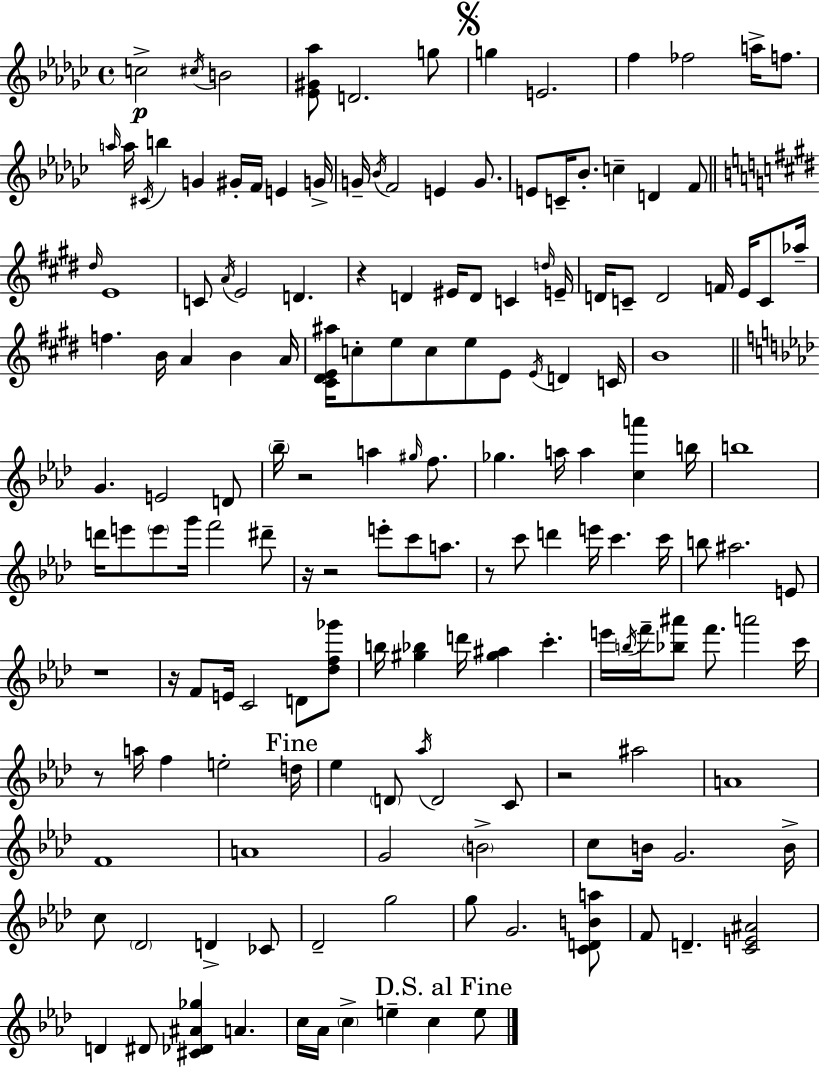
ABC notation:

X:1
T:
M:C
L:1/8
K:Ebm
!p!!accent!=c4 {/^c/2} =B4 | [E^Ga] =D6 =g !segno!| =g2 =E6 | f2 _f4 !accent!=a/2 =f3/2 |
{=a/2} =a/2 {/^C/2} =b2 =G2 .^G/2 F/2 =E2 !accent!=G/2 | !tenuto!=G/2 {/B/2} F4 =E2 =G3/2 | =E !tenuto!=C/2 .B3/2 !tenuto!=c2 =D2 F ||
K:E
{d/2} E8 | =C {/A/2} E4 =D3 | z2 =D2 ^E/2 =D =C2 {=d/2} !tenuto!=E/2 | =D/2 !tenuto!=C =D4 =F/2 E/2 =C !tenuto!_a/2 |
=f3 B/2 A2 B2 A/2 | [CDE^a]/2 .=c e =c e E {/E/2} =D2 =C/2 | B8 ||
K:Ab
G3 =E4 =D | !tenuto!b/2 z4 =a2 {^g/2} f3/2 | _g3 =a/2 =a2 [c=a']2 =b/2 | =b8 |
=d'/2 =e' =e' g'/2 f'4 !tenuto!^d' | z/2 z4 .=e' c' =a3/2 | z c' =d'2 =e'/2 c'3 c'/2 | =b ^a6 =E |
z8 | z/2 F =E/2 C4 =D [_df_g'] | =b/2 [^g_b]2 =d'/2 [^g^a]2 .c'3 | =e'/2 {/=b/2} !tenuto!f'/2 [_b^a'] f'3/2 =a'4 c'/2 |
z =a/2 f2 .=e4 =d/2 "^Fine"| e2 =D {/a/2} =D4 C | z4 ^a4 | =A8 |
F8 | =A8 | G4 !accent!=B4 | c =B/2 G6 !accent!=B/2 |
c D4 !accent!=D2 _C | !tenuto!D4 g4 | g G6 [C=D=B=a] | F !tenuto!=D3 [C=E^A]4 |
=D2 ^D [^C_D^A_g]2 =A3 | c/2 A/2 !accent!c2 !tenuto!=e2 c2 =e "^D.S. al Fine"|]